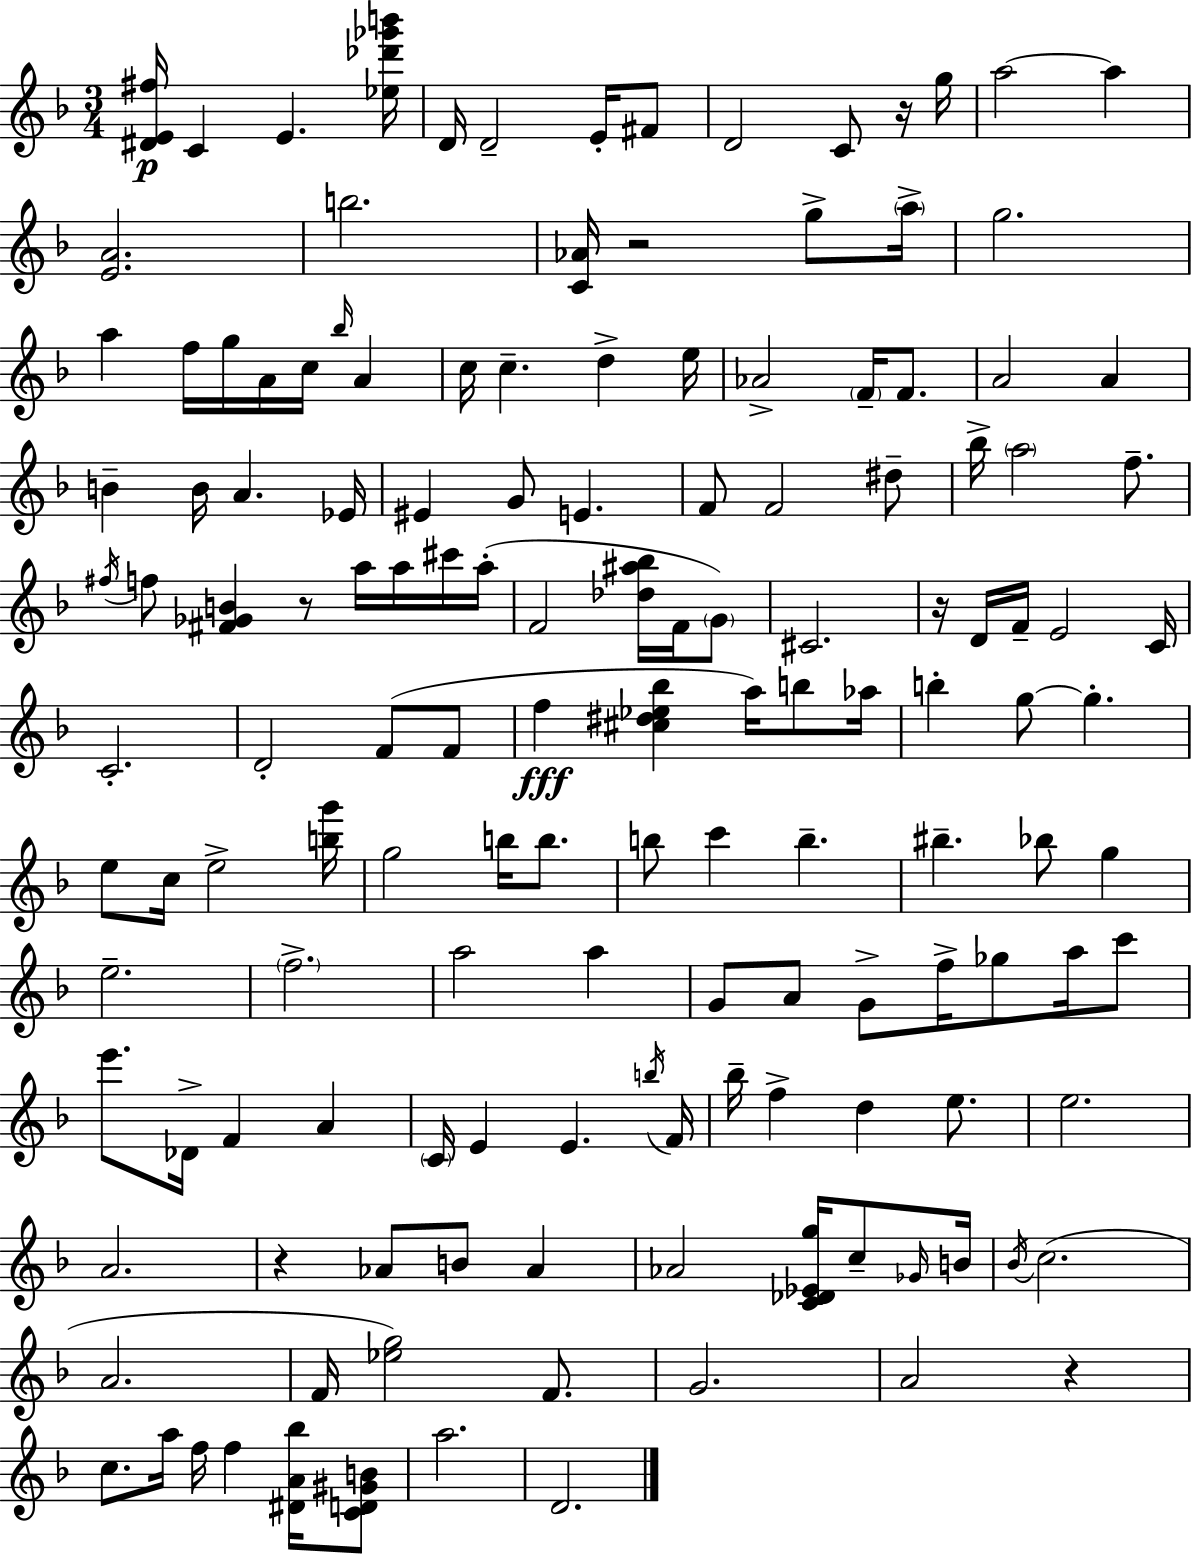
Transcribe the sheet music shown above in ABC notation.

X:1
T:
M:3/4
L:1/8
K:Dm
!p![^DE^f]/2 C2 E3 [_e_d'_g'=b']/2 | D/2 !tenuto!D4 .E/2 ^F | D4 C z/2 g/2 | a4- a2 |
[EA]6 | =b6 | [C_A]/2 z4 !accent!g !accent!=a/2 | g6 |
a2 f/2 g/2 A/2 c/2 {b/2} A2 | c/2 !tenuto!c3 !accent!d2 e/2 | !accent!_A4 !tenuto!F/2 F3/2 | A4 A2 |
!tenuto!=B2 =B/2 A3 _E/2 | ^E2 G =E3 | F F4 !tenuto!^d | !accent!b/2 a4 !tenuto!f3/2 |
{/^f/2} =f [^F_G=B]2 z a/2 a/2 ^c'/2 (.a/2 | F4 [_d^ab]/2 F/2 G) | ^C6 | z/2 D/2 !tenuto!F/2 E4 C/2 |
.C6 | .D4 (F F | !fff!f2 [^c^d_eb]2 a/2) =b _a/2 | .=b2 g- .g3 |
e c/2 !accent!e4 [=bg']/2 | g4 =b/2 =b3/2 | =b c'2 !tenuto!=b3 | !tenuto!^b3 _b g2 |
!tenuto!e6 | !accent!f6 | a4 a2 | G A !accent!G !accent!f/2 _g a/2 c' |
e'3/2 !accent!_D/2 F2 A2 | C/2 E2 E3 {/=b/2} F/2 | !tenuto!b/2 !accent!f2 d2 e3/2 | e6 |
A6 | z2 _A =B _A2 | _A4 [C_D_Eg]/2 !tenuto!c {_G/2} =B/2 | {/B/2} (c6 |
A6 | F/2 [_eg]4) F3/2 | G6 | A4 z2 |
c3/2 a/2 f/2 f2 [^DAb]/2 [C=D^G=B] | a6 | D6 |]